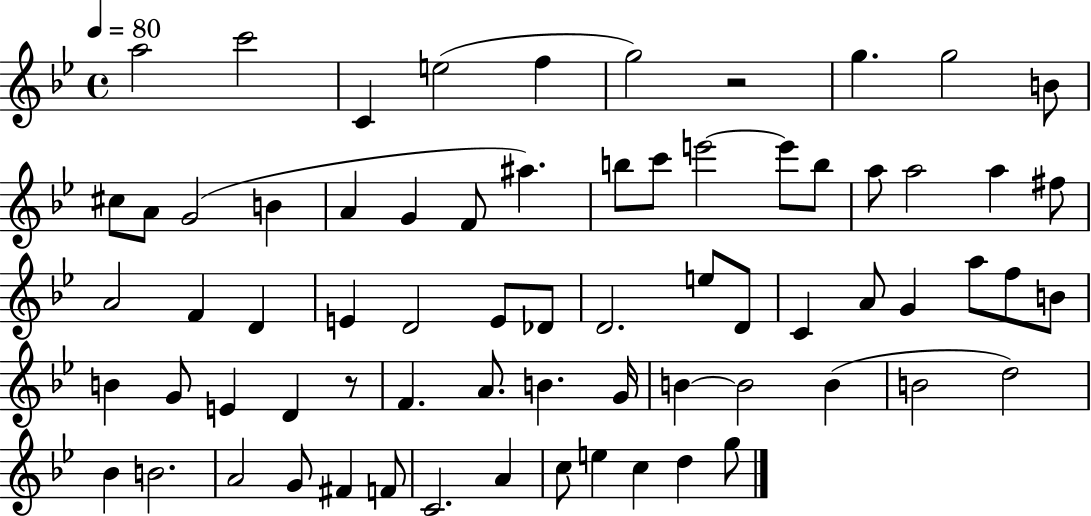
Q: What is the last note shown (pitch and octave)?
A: G5